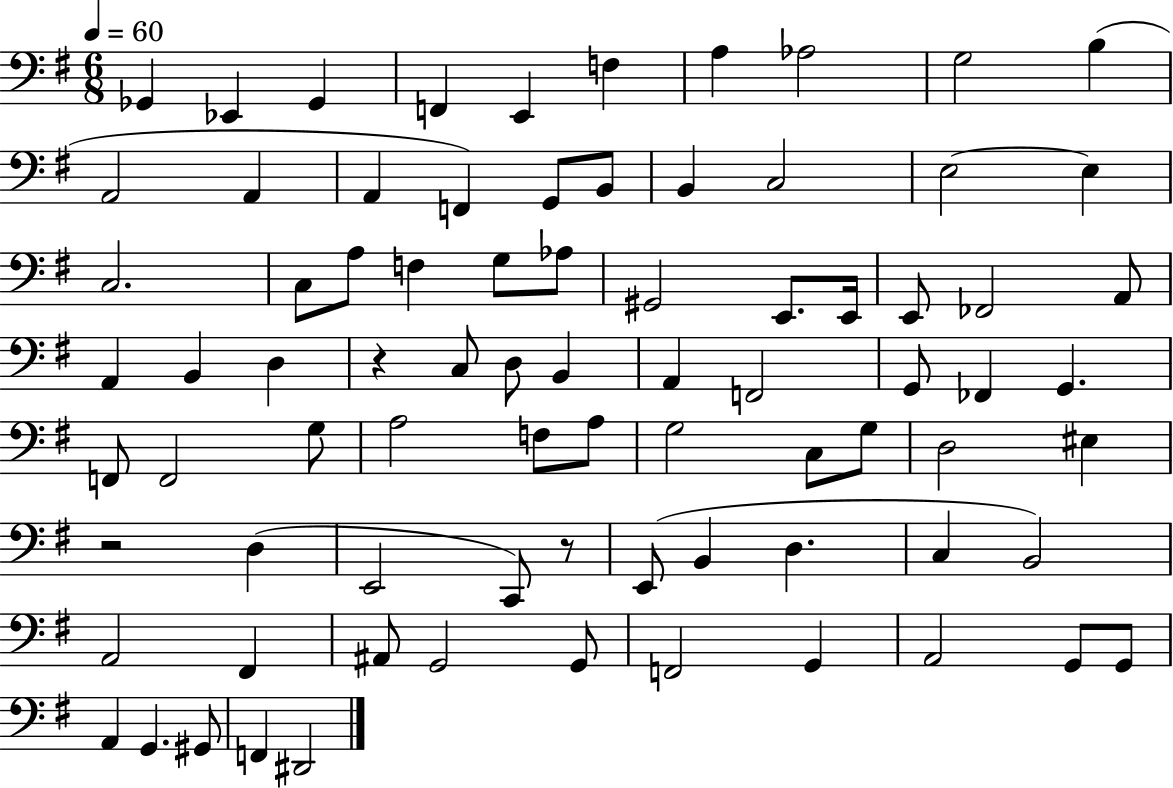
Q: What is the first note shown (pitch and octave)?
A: Gb2